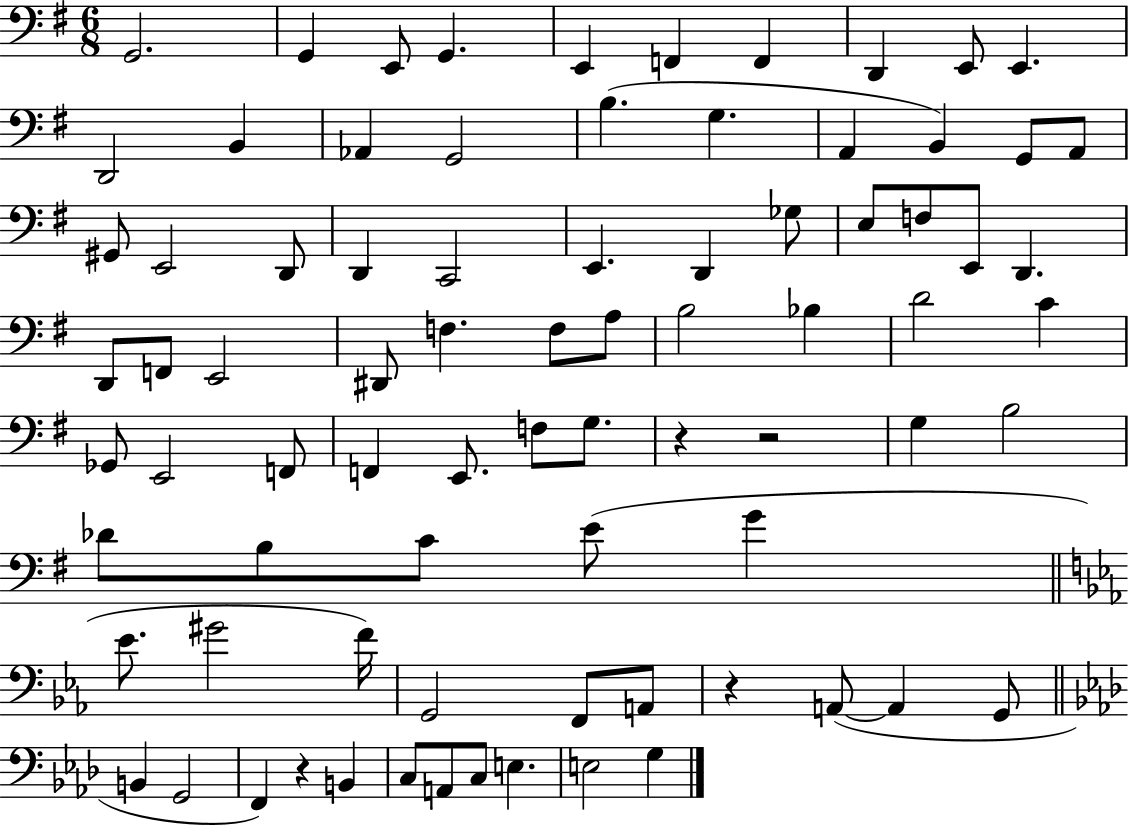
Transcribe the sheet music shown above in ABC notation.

X:1
T:
M:6/8
L:1/8
K:G clef=bass
G,,6 | G,,2 E,, G,,3 | E,,2 =F,,2 =F,,2 | D,,2 E,, E,,3 |
D,,4 B,,2 | _A,,2 G,,4 | (B,3 G,3 | A,,2 B,,2) G,, A,, |
^G,, E,,4 D,, | D,,2 C,,4 | E,,3 D,,2 _G, | E, =F, E,, D,,3 |
D,, =F,, E,,4 | ^D,, =F,3 =F, A, | B,4 _B,2 | D4 C2 |
_G,, E,,4 =F,, | =F,,2 E,,3/2 =F, G,3/2 | z2 z4 | G,2 B,4 |
_D B, C (E G2 ||
K:Cm clef=bass
E3/2 ^G4 F/2) | G,,4 F,, =A,, | z2 (=A,,- =A,,2 G,, ||
K:Fm clef=bass
=B,,2 G,,4 | F,,2) z2 =B,,2 | C, =A,, C, =E,3 | =E,4 G,2 |]